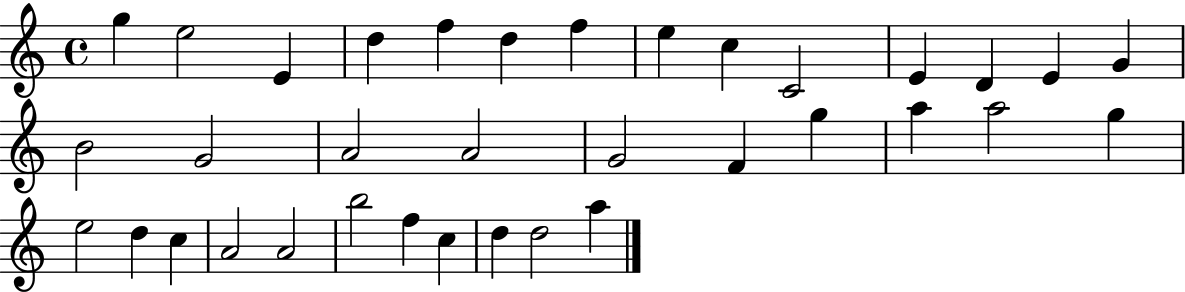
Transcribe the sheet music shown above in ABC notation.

X:1
T:
M:C
L:1/8
K:C
g2 e4 E2 | d2 f2 d2 f2 | e2 c2 C4 | E2 D2 E2 G2 |
B4 G4 | A4 A4 | G4 F2 g2 | a2 a4 g2 |
e4 d2 c2 | A4 A4 | b4 f2 c2 | d2 d4 a2 |]